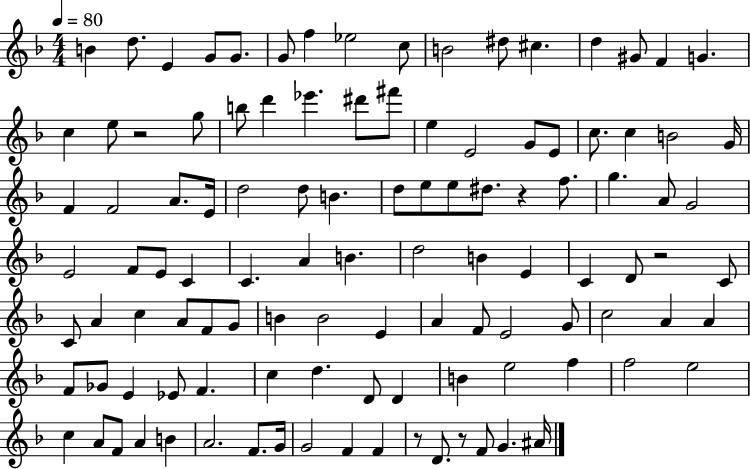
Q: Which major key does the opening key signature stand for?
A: F major